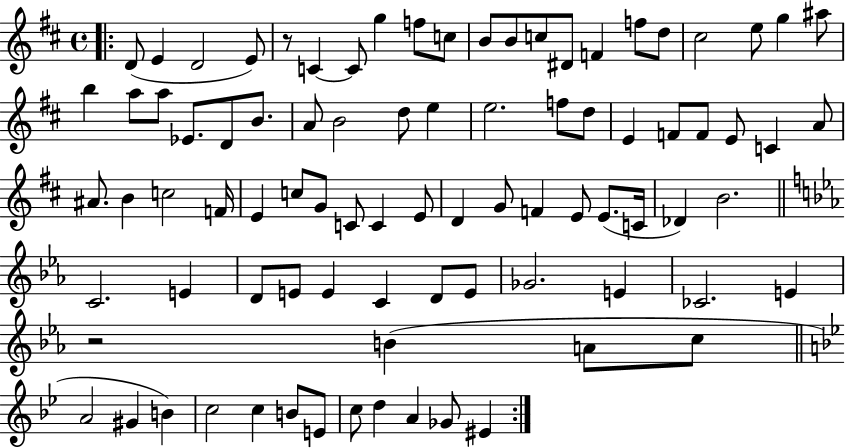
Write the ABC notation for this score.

X:1
T:
M:C
L:1/8
K:D
|: (D E2 D4 E) | z =C2- =C g2 =f =c | B B =c ^D =F2 =f =d | c4 e g2 ^a |
b2 a a _E3/2 D B3/2 | A B4 d e2 | e6 =f d | E2 =F =F E =C2 A |
^A3/2 B2 =c4 =F/2 | E2 =c G =C =C2 E | D2 G =F2 E (E3/2 =C/2 | _D2) B6 ||
K:Eb
C6 =E2 | D =E =E2 C2 D =E | _G6 =E2 | _C6 =E2 |
z4 (=B2 =A c ||
K:Gm
A4 ^G2 =B2) | c4 c2 =B =E | c d2 A2 _G ^E2 :|